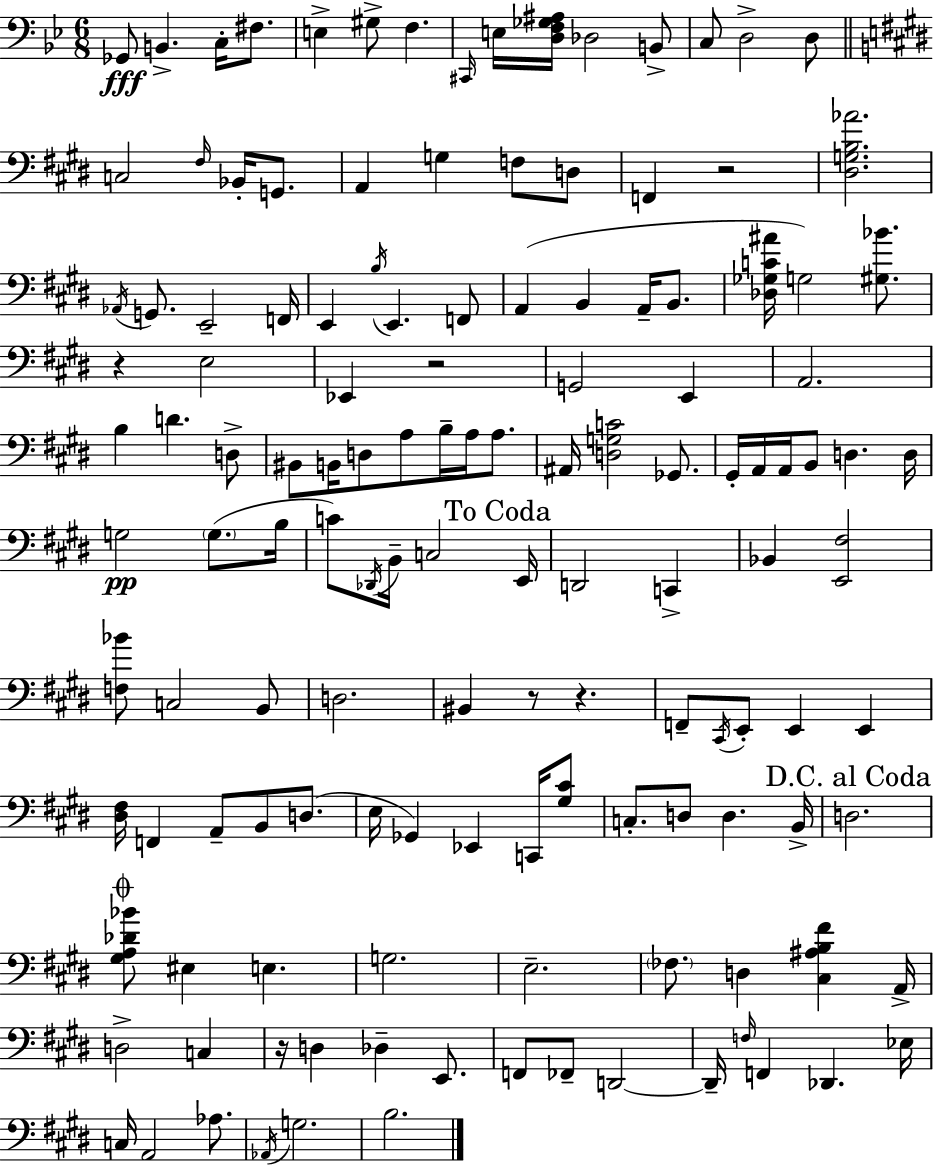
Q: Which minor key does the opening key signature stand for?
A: G minor